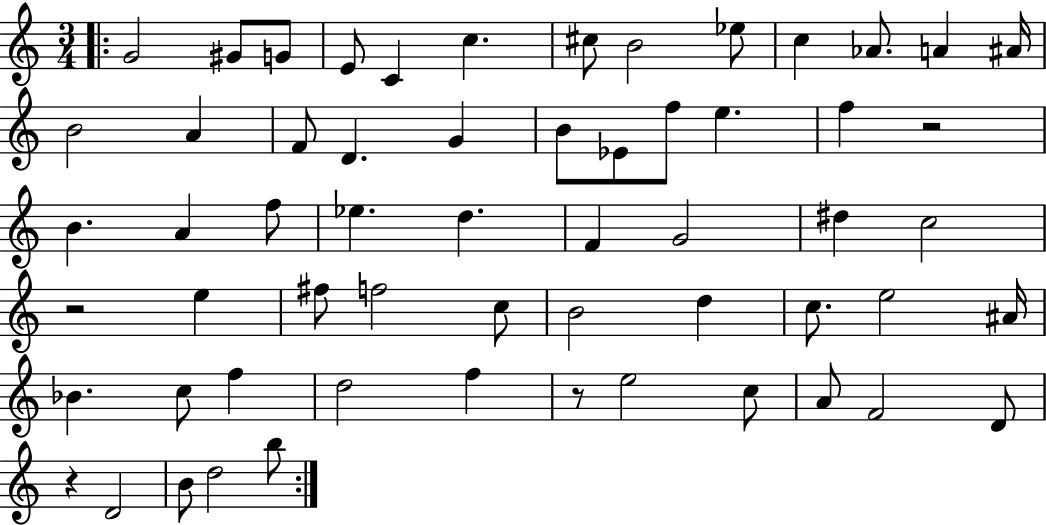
X:1
T:
M:3/4
L:1/8
K:C
|: G4 ^G =G | E C2 c3 | ^c B4 _e | c2 _A3/2 =A2 ^A/2 |
B4 A2 | F D3 G2 | B _E f =e3 | f2 z4 |
B3 A2 f | _e3 d3 | F2 G4 | ^d2 c4 |
z4 e2 | ^f =f4 c | B4 d2 | c3/2 e4 ^A/2 |
_B3 c f2 | d4 f2 | z e4 c | A F4 D |
z2 D4 | B d4 b :|